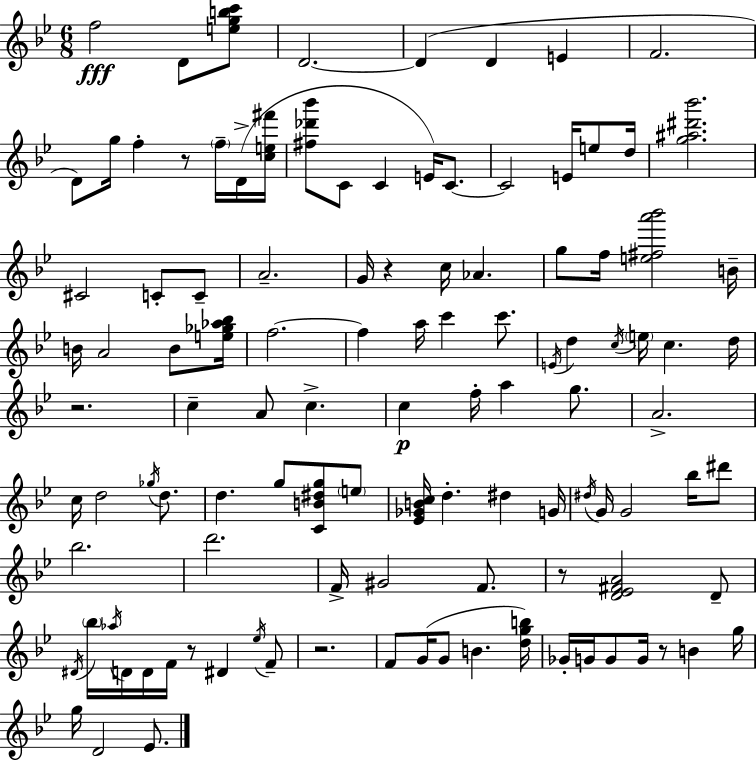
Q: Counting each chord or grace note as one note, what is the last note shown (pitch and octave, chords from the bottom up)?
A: Eb4